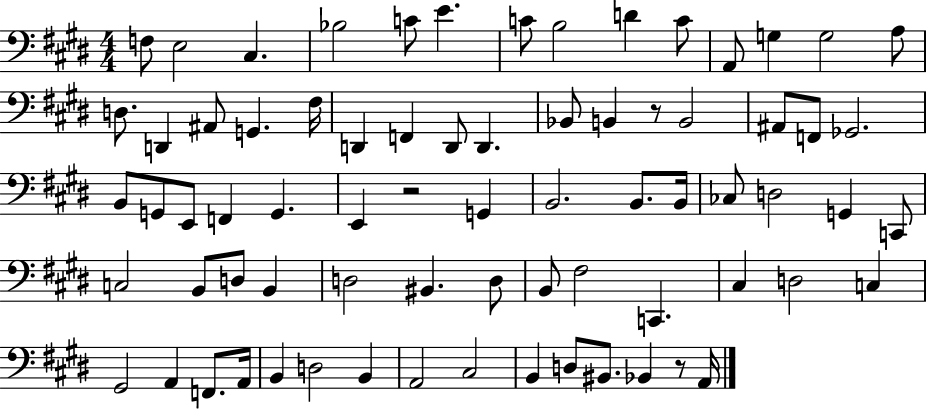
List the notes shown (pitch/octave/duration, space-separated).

F3/e E3/h C#3/q. Bb3/h C4/e E4/q. C4/e B3/h D4/q C4/e A2/e G3/q G3/h A3/e D3/e. D2/q A#2/e G2/q. F#3/s D2/q F2/q D2/e D2/q. Bb2/e B2/q R/e B2/h A#2/e F2/e Gb2/h. B2/e G2/e E2/e F2/q G2/q. E2/q R/h G2/q B2/h. B2/e. B2/s Cb3/e D3/h G2/q C2/e C3/h B2/e D3/e B2/q D3/h B#2/q. D3/e B2/e F#3/h C2/q. C#3/q D3/h C3/q G#2/h A2/q F2/e. A2/s B2/q D3/h B2/q A2/h C#3/h B2/q D3/e B#2/e. Bb2/q R/e A2/s